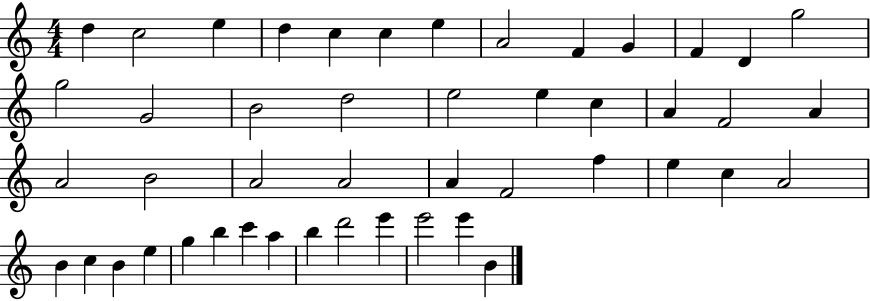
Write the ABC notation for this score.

X:1
T:
M:4/4
L:1/8
K:C
d2 c4 e2 | d2 c2 c2 e2 | A4 F2 G2 | F2 D2 g4 |
g4 G4 | B4 d4 | e4 e2 c2 | A2 F4 A2 |
A4 B4 | A4 A4 | A2 F4 f2 | e2 c2 A4 |
B2 c2 B2 e2 | g2 b2 c'2 a2 | b2 d'4 e'2 | e'4 e'2 B2 |]